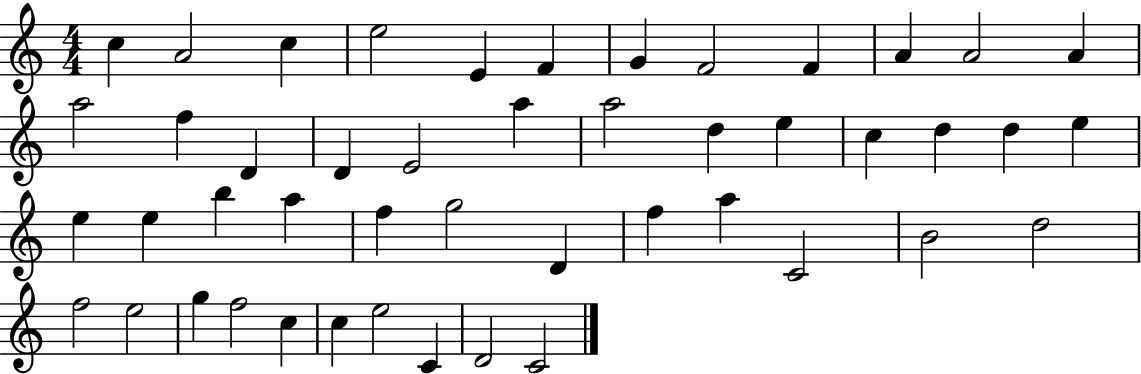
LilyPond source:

{
  \clef treble
  \numericTimeSignature
  \time 4/4
  \key c \major
  c''4 a'2 c''4 | e''2 e'4 f'4 | g'4 f'2 f'4 | a'4 a'2 a'4 | \break a''2 f''4 d'4 | d'4 e'2 a''4 | a''2 d''4 e''4 | c''4 d''4 d''4 e''4 | \break e''4 e''4 b''4 a''4 | f''4 g''2 d'4 | f''4 a''4 c'2 | b'2 d''2 | \break f''2 e''2 | g''4 f''2 c''4 | c''4 e''2 c'4 | d'2 c'2 | \break \bar "|."
}